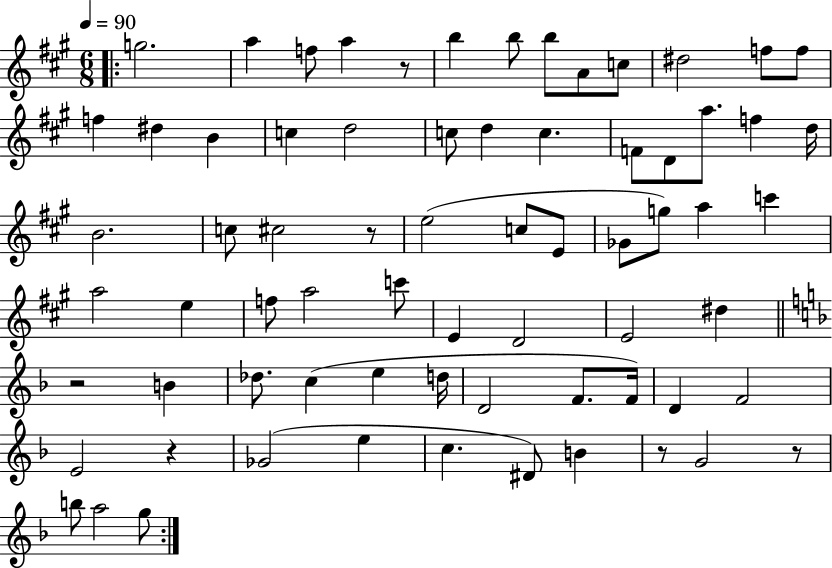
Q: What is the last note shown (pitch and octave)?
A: G5